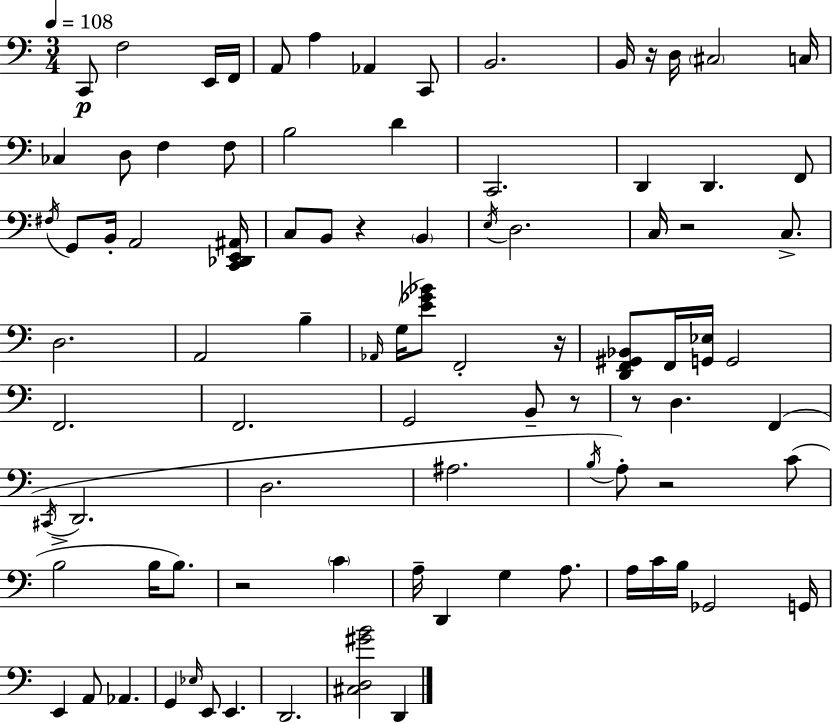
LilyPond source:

{
  \clef bass
  \numericTimeSignature
  \time 3/4
  \key c \major
  \tempo 4 = 108
  c,8\p f2 e,16 f,16 | a,8 a4 aes,4 c,8 | b,2. | b,16 r16 d16 \parenthesize cis2 c16 | \break ces4 d8 f4 f8 | b2 d'4 | c,2. | d,4 d,4. f,8 | \break \acciaccatura { fis16 } g,8 b,16-. a,2 <c, des, e, ais,>16 | c8 b,8 r4 \parenthesize b,4 | \acciaccatura { e16 } d2. | c16 r2 c8.-> | \break d2. | a,2 b4-- | \grace { aes,16 }( g16 <e' ges' bes'>8) f,2-. r16 | <d, f, gis, bes,>8 f,16 <g, ees>16 g,2 | \break f,2. | f,2. | g,2 b,8-- r8 | r8 d4. f,4( | \break \acciaccatura { cis,16 } d,2. | d2. | ais2. | \acciaccatura { b16 }) a8-. r2 c'8( | \break b2-> b16 b8.) | r2 \parenthesize c'4 | a16-- d,4 g4 a8. | a16 c'16 b16 ges,2 g,16 | \break e,4 a,8 aes,4. | g,4 \grace { ees16 } e,8 e,4. | d,2. | <cis d gis' b'>2 d,4 | \break \bar "|."
}